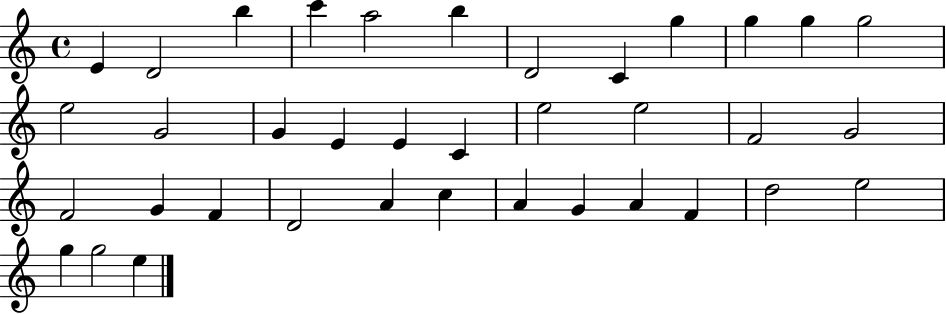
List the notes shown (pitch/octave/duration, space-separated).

E4/q D4/h B5/q C6/q A5/h B5/q D4/h C4/q G5/q G5/q G5/q G5/h E5/h G4/h G4/q E4/q E4/q C4/q E5/h E5/h F4/h G4/h F4/h G4/q F4/q D4/h A4/q C5/q A4/q G4/q A4/q F4/q D5/h E5/h G5/q G5/h E5/q